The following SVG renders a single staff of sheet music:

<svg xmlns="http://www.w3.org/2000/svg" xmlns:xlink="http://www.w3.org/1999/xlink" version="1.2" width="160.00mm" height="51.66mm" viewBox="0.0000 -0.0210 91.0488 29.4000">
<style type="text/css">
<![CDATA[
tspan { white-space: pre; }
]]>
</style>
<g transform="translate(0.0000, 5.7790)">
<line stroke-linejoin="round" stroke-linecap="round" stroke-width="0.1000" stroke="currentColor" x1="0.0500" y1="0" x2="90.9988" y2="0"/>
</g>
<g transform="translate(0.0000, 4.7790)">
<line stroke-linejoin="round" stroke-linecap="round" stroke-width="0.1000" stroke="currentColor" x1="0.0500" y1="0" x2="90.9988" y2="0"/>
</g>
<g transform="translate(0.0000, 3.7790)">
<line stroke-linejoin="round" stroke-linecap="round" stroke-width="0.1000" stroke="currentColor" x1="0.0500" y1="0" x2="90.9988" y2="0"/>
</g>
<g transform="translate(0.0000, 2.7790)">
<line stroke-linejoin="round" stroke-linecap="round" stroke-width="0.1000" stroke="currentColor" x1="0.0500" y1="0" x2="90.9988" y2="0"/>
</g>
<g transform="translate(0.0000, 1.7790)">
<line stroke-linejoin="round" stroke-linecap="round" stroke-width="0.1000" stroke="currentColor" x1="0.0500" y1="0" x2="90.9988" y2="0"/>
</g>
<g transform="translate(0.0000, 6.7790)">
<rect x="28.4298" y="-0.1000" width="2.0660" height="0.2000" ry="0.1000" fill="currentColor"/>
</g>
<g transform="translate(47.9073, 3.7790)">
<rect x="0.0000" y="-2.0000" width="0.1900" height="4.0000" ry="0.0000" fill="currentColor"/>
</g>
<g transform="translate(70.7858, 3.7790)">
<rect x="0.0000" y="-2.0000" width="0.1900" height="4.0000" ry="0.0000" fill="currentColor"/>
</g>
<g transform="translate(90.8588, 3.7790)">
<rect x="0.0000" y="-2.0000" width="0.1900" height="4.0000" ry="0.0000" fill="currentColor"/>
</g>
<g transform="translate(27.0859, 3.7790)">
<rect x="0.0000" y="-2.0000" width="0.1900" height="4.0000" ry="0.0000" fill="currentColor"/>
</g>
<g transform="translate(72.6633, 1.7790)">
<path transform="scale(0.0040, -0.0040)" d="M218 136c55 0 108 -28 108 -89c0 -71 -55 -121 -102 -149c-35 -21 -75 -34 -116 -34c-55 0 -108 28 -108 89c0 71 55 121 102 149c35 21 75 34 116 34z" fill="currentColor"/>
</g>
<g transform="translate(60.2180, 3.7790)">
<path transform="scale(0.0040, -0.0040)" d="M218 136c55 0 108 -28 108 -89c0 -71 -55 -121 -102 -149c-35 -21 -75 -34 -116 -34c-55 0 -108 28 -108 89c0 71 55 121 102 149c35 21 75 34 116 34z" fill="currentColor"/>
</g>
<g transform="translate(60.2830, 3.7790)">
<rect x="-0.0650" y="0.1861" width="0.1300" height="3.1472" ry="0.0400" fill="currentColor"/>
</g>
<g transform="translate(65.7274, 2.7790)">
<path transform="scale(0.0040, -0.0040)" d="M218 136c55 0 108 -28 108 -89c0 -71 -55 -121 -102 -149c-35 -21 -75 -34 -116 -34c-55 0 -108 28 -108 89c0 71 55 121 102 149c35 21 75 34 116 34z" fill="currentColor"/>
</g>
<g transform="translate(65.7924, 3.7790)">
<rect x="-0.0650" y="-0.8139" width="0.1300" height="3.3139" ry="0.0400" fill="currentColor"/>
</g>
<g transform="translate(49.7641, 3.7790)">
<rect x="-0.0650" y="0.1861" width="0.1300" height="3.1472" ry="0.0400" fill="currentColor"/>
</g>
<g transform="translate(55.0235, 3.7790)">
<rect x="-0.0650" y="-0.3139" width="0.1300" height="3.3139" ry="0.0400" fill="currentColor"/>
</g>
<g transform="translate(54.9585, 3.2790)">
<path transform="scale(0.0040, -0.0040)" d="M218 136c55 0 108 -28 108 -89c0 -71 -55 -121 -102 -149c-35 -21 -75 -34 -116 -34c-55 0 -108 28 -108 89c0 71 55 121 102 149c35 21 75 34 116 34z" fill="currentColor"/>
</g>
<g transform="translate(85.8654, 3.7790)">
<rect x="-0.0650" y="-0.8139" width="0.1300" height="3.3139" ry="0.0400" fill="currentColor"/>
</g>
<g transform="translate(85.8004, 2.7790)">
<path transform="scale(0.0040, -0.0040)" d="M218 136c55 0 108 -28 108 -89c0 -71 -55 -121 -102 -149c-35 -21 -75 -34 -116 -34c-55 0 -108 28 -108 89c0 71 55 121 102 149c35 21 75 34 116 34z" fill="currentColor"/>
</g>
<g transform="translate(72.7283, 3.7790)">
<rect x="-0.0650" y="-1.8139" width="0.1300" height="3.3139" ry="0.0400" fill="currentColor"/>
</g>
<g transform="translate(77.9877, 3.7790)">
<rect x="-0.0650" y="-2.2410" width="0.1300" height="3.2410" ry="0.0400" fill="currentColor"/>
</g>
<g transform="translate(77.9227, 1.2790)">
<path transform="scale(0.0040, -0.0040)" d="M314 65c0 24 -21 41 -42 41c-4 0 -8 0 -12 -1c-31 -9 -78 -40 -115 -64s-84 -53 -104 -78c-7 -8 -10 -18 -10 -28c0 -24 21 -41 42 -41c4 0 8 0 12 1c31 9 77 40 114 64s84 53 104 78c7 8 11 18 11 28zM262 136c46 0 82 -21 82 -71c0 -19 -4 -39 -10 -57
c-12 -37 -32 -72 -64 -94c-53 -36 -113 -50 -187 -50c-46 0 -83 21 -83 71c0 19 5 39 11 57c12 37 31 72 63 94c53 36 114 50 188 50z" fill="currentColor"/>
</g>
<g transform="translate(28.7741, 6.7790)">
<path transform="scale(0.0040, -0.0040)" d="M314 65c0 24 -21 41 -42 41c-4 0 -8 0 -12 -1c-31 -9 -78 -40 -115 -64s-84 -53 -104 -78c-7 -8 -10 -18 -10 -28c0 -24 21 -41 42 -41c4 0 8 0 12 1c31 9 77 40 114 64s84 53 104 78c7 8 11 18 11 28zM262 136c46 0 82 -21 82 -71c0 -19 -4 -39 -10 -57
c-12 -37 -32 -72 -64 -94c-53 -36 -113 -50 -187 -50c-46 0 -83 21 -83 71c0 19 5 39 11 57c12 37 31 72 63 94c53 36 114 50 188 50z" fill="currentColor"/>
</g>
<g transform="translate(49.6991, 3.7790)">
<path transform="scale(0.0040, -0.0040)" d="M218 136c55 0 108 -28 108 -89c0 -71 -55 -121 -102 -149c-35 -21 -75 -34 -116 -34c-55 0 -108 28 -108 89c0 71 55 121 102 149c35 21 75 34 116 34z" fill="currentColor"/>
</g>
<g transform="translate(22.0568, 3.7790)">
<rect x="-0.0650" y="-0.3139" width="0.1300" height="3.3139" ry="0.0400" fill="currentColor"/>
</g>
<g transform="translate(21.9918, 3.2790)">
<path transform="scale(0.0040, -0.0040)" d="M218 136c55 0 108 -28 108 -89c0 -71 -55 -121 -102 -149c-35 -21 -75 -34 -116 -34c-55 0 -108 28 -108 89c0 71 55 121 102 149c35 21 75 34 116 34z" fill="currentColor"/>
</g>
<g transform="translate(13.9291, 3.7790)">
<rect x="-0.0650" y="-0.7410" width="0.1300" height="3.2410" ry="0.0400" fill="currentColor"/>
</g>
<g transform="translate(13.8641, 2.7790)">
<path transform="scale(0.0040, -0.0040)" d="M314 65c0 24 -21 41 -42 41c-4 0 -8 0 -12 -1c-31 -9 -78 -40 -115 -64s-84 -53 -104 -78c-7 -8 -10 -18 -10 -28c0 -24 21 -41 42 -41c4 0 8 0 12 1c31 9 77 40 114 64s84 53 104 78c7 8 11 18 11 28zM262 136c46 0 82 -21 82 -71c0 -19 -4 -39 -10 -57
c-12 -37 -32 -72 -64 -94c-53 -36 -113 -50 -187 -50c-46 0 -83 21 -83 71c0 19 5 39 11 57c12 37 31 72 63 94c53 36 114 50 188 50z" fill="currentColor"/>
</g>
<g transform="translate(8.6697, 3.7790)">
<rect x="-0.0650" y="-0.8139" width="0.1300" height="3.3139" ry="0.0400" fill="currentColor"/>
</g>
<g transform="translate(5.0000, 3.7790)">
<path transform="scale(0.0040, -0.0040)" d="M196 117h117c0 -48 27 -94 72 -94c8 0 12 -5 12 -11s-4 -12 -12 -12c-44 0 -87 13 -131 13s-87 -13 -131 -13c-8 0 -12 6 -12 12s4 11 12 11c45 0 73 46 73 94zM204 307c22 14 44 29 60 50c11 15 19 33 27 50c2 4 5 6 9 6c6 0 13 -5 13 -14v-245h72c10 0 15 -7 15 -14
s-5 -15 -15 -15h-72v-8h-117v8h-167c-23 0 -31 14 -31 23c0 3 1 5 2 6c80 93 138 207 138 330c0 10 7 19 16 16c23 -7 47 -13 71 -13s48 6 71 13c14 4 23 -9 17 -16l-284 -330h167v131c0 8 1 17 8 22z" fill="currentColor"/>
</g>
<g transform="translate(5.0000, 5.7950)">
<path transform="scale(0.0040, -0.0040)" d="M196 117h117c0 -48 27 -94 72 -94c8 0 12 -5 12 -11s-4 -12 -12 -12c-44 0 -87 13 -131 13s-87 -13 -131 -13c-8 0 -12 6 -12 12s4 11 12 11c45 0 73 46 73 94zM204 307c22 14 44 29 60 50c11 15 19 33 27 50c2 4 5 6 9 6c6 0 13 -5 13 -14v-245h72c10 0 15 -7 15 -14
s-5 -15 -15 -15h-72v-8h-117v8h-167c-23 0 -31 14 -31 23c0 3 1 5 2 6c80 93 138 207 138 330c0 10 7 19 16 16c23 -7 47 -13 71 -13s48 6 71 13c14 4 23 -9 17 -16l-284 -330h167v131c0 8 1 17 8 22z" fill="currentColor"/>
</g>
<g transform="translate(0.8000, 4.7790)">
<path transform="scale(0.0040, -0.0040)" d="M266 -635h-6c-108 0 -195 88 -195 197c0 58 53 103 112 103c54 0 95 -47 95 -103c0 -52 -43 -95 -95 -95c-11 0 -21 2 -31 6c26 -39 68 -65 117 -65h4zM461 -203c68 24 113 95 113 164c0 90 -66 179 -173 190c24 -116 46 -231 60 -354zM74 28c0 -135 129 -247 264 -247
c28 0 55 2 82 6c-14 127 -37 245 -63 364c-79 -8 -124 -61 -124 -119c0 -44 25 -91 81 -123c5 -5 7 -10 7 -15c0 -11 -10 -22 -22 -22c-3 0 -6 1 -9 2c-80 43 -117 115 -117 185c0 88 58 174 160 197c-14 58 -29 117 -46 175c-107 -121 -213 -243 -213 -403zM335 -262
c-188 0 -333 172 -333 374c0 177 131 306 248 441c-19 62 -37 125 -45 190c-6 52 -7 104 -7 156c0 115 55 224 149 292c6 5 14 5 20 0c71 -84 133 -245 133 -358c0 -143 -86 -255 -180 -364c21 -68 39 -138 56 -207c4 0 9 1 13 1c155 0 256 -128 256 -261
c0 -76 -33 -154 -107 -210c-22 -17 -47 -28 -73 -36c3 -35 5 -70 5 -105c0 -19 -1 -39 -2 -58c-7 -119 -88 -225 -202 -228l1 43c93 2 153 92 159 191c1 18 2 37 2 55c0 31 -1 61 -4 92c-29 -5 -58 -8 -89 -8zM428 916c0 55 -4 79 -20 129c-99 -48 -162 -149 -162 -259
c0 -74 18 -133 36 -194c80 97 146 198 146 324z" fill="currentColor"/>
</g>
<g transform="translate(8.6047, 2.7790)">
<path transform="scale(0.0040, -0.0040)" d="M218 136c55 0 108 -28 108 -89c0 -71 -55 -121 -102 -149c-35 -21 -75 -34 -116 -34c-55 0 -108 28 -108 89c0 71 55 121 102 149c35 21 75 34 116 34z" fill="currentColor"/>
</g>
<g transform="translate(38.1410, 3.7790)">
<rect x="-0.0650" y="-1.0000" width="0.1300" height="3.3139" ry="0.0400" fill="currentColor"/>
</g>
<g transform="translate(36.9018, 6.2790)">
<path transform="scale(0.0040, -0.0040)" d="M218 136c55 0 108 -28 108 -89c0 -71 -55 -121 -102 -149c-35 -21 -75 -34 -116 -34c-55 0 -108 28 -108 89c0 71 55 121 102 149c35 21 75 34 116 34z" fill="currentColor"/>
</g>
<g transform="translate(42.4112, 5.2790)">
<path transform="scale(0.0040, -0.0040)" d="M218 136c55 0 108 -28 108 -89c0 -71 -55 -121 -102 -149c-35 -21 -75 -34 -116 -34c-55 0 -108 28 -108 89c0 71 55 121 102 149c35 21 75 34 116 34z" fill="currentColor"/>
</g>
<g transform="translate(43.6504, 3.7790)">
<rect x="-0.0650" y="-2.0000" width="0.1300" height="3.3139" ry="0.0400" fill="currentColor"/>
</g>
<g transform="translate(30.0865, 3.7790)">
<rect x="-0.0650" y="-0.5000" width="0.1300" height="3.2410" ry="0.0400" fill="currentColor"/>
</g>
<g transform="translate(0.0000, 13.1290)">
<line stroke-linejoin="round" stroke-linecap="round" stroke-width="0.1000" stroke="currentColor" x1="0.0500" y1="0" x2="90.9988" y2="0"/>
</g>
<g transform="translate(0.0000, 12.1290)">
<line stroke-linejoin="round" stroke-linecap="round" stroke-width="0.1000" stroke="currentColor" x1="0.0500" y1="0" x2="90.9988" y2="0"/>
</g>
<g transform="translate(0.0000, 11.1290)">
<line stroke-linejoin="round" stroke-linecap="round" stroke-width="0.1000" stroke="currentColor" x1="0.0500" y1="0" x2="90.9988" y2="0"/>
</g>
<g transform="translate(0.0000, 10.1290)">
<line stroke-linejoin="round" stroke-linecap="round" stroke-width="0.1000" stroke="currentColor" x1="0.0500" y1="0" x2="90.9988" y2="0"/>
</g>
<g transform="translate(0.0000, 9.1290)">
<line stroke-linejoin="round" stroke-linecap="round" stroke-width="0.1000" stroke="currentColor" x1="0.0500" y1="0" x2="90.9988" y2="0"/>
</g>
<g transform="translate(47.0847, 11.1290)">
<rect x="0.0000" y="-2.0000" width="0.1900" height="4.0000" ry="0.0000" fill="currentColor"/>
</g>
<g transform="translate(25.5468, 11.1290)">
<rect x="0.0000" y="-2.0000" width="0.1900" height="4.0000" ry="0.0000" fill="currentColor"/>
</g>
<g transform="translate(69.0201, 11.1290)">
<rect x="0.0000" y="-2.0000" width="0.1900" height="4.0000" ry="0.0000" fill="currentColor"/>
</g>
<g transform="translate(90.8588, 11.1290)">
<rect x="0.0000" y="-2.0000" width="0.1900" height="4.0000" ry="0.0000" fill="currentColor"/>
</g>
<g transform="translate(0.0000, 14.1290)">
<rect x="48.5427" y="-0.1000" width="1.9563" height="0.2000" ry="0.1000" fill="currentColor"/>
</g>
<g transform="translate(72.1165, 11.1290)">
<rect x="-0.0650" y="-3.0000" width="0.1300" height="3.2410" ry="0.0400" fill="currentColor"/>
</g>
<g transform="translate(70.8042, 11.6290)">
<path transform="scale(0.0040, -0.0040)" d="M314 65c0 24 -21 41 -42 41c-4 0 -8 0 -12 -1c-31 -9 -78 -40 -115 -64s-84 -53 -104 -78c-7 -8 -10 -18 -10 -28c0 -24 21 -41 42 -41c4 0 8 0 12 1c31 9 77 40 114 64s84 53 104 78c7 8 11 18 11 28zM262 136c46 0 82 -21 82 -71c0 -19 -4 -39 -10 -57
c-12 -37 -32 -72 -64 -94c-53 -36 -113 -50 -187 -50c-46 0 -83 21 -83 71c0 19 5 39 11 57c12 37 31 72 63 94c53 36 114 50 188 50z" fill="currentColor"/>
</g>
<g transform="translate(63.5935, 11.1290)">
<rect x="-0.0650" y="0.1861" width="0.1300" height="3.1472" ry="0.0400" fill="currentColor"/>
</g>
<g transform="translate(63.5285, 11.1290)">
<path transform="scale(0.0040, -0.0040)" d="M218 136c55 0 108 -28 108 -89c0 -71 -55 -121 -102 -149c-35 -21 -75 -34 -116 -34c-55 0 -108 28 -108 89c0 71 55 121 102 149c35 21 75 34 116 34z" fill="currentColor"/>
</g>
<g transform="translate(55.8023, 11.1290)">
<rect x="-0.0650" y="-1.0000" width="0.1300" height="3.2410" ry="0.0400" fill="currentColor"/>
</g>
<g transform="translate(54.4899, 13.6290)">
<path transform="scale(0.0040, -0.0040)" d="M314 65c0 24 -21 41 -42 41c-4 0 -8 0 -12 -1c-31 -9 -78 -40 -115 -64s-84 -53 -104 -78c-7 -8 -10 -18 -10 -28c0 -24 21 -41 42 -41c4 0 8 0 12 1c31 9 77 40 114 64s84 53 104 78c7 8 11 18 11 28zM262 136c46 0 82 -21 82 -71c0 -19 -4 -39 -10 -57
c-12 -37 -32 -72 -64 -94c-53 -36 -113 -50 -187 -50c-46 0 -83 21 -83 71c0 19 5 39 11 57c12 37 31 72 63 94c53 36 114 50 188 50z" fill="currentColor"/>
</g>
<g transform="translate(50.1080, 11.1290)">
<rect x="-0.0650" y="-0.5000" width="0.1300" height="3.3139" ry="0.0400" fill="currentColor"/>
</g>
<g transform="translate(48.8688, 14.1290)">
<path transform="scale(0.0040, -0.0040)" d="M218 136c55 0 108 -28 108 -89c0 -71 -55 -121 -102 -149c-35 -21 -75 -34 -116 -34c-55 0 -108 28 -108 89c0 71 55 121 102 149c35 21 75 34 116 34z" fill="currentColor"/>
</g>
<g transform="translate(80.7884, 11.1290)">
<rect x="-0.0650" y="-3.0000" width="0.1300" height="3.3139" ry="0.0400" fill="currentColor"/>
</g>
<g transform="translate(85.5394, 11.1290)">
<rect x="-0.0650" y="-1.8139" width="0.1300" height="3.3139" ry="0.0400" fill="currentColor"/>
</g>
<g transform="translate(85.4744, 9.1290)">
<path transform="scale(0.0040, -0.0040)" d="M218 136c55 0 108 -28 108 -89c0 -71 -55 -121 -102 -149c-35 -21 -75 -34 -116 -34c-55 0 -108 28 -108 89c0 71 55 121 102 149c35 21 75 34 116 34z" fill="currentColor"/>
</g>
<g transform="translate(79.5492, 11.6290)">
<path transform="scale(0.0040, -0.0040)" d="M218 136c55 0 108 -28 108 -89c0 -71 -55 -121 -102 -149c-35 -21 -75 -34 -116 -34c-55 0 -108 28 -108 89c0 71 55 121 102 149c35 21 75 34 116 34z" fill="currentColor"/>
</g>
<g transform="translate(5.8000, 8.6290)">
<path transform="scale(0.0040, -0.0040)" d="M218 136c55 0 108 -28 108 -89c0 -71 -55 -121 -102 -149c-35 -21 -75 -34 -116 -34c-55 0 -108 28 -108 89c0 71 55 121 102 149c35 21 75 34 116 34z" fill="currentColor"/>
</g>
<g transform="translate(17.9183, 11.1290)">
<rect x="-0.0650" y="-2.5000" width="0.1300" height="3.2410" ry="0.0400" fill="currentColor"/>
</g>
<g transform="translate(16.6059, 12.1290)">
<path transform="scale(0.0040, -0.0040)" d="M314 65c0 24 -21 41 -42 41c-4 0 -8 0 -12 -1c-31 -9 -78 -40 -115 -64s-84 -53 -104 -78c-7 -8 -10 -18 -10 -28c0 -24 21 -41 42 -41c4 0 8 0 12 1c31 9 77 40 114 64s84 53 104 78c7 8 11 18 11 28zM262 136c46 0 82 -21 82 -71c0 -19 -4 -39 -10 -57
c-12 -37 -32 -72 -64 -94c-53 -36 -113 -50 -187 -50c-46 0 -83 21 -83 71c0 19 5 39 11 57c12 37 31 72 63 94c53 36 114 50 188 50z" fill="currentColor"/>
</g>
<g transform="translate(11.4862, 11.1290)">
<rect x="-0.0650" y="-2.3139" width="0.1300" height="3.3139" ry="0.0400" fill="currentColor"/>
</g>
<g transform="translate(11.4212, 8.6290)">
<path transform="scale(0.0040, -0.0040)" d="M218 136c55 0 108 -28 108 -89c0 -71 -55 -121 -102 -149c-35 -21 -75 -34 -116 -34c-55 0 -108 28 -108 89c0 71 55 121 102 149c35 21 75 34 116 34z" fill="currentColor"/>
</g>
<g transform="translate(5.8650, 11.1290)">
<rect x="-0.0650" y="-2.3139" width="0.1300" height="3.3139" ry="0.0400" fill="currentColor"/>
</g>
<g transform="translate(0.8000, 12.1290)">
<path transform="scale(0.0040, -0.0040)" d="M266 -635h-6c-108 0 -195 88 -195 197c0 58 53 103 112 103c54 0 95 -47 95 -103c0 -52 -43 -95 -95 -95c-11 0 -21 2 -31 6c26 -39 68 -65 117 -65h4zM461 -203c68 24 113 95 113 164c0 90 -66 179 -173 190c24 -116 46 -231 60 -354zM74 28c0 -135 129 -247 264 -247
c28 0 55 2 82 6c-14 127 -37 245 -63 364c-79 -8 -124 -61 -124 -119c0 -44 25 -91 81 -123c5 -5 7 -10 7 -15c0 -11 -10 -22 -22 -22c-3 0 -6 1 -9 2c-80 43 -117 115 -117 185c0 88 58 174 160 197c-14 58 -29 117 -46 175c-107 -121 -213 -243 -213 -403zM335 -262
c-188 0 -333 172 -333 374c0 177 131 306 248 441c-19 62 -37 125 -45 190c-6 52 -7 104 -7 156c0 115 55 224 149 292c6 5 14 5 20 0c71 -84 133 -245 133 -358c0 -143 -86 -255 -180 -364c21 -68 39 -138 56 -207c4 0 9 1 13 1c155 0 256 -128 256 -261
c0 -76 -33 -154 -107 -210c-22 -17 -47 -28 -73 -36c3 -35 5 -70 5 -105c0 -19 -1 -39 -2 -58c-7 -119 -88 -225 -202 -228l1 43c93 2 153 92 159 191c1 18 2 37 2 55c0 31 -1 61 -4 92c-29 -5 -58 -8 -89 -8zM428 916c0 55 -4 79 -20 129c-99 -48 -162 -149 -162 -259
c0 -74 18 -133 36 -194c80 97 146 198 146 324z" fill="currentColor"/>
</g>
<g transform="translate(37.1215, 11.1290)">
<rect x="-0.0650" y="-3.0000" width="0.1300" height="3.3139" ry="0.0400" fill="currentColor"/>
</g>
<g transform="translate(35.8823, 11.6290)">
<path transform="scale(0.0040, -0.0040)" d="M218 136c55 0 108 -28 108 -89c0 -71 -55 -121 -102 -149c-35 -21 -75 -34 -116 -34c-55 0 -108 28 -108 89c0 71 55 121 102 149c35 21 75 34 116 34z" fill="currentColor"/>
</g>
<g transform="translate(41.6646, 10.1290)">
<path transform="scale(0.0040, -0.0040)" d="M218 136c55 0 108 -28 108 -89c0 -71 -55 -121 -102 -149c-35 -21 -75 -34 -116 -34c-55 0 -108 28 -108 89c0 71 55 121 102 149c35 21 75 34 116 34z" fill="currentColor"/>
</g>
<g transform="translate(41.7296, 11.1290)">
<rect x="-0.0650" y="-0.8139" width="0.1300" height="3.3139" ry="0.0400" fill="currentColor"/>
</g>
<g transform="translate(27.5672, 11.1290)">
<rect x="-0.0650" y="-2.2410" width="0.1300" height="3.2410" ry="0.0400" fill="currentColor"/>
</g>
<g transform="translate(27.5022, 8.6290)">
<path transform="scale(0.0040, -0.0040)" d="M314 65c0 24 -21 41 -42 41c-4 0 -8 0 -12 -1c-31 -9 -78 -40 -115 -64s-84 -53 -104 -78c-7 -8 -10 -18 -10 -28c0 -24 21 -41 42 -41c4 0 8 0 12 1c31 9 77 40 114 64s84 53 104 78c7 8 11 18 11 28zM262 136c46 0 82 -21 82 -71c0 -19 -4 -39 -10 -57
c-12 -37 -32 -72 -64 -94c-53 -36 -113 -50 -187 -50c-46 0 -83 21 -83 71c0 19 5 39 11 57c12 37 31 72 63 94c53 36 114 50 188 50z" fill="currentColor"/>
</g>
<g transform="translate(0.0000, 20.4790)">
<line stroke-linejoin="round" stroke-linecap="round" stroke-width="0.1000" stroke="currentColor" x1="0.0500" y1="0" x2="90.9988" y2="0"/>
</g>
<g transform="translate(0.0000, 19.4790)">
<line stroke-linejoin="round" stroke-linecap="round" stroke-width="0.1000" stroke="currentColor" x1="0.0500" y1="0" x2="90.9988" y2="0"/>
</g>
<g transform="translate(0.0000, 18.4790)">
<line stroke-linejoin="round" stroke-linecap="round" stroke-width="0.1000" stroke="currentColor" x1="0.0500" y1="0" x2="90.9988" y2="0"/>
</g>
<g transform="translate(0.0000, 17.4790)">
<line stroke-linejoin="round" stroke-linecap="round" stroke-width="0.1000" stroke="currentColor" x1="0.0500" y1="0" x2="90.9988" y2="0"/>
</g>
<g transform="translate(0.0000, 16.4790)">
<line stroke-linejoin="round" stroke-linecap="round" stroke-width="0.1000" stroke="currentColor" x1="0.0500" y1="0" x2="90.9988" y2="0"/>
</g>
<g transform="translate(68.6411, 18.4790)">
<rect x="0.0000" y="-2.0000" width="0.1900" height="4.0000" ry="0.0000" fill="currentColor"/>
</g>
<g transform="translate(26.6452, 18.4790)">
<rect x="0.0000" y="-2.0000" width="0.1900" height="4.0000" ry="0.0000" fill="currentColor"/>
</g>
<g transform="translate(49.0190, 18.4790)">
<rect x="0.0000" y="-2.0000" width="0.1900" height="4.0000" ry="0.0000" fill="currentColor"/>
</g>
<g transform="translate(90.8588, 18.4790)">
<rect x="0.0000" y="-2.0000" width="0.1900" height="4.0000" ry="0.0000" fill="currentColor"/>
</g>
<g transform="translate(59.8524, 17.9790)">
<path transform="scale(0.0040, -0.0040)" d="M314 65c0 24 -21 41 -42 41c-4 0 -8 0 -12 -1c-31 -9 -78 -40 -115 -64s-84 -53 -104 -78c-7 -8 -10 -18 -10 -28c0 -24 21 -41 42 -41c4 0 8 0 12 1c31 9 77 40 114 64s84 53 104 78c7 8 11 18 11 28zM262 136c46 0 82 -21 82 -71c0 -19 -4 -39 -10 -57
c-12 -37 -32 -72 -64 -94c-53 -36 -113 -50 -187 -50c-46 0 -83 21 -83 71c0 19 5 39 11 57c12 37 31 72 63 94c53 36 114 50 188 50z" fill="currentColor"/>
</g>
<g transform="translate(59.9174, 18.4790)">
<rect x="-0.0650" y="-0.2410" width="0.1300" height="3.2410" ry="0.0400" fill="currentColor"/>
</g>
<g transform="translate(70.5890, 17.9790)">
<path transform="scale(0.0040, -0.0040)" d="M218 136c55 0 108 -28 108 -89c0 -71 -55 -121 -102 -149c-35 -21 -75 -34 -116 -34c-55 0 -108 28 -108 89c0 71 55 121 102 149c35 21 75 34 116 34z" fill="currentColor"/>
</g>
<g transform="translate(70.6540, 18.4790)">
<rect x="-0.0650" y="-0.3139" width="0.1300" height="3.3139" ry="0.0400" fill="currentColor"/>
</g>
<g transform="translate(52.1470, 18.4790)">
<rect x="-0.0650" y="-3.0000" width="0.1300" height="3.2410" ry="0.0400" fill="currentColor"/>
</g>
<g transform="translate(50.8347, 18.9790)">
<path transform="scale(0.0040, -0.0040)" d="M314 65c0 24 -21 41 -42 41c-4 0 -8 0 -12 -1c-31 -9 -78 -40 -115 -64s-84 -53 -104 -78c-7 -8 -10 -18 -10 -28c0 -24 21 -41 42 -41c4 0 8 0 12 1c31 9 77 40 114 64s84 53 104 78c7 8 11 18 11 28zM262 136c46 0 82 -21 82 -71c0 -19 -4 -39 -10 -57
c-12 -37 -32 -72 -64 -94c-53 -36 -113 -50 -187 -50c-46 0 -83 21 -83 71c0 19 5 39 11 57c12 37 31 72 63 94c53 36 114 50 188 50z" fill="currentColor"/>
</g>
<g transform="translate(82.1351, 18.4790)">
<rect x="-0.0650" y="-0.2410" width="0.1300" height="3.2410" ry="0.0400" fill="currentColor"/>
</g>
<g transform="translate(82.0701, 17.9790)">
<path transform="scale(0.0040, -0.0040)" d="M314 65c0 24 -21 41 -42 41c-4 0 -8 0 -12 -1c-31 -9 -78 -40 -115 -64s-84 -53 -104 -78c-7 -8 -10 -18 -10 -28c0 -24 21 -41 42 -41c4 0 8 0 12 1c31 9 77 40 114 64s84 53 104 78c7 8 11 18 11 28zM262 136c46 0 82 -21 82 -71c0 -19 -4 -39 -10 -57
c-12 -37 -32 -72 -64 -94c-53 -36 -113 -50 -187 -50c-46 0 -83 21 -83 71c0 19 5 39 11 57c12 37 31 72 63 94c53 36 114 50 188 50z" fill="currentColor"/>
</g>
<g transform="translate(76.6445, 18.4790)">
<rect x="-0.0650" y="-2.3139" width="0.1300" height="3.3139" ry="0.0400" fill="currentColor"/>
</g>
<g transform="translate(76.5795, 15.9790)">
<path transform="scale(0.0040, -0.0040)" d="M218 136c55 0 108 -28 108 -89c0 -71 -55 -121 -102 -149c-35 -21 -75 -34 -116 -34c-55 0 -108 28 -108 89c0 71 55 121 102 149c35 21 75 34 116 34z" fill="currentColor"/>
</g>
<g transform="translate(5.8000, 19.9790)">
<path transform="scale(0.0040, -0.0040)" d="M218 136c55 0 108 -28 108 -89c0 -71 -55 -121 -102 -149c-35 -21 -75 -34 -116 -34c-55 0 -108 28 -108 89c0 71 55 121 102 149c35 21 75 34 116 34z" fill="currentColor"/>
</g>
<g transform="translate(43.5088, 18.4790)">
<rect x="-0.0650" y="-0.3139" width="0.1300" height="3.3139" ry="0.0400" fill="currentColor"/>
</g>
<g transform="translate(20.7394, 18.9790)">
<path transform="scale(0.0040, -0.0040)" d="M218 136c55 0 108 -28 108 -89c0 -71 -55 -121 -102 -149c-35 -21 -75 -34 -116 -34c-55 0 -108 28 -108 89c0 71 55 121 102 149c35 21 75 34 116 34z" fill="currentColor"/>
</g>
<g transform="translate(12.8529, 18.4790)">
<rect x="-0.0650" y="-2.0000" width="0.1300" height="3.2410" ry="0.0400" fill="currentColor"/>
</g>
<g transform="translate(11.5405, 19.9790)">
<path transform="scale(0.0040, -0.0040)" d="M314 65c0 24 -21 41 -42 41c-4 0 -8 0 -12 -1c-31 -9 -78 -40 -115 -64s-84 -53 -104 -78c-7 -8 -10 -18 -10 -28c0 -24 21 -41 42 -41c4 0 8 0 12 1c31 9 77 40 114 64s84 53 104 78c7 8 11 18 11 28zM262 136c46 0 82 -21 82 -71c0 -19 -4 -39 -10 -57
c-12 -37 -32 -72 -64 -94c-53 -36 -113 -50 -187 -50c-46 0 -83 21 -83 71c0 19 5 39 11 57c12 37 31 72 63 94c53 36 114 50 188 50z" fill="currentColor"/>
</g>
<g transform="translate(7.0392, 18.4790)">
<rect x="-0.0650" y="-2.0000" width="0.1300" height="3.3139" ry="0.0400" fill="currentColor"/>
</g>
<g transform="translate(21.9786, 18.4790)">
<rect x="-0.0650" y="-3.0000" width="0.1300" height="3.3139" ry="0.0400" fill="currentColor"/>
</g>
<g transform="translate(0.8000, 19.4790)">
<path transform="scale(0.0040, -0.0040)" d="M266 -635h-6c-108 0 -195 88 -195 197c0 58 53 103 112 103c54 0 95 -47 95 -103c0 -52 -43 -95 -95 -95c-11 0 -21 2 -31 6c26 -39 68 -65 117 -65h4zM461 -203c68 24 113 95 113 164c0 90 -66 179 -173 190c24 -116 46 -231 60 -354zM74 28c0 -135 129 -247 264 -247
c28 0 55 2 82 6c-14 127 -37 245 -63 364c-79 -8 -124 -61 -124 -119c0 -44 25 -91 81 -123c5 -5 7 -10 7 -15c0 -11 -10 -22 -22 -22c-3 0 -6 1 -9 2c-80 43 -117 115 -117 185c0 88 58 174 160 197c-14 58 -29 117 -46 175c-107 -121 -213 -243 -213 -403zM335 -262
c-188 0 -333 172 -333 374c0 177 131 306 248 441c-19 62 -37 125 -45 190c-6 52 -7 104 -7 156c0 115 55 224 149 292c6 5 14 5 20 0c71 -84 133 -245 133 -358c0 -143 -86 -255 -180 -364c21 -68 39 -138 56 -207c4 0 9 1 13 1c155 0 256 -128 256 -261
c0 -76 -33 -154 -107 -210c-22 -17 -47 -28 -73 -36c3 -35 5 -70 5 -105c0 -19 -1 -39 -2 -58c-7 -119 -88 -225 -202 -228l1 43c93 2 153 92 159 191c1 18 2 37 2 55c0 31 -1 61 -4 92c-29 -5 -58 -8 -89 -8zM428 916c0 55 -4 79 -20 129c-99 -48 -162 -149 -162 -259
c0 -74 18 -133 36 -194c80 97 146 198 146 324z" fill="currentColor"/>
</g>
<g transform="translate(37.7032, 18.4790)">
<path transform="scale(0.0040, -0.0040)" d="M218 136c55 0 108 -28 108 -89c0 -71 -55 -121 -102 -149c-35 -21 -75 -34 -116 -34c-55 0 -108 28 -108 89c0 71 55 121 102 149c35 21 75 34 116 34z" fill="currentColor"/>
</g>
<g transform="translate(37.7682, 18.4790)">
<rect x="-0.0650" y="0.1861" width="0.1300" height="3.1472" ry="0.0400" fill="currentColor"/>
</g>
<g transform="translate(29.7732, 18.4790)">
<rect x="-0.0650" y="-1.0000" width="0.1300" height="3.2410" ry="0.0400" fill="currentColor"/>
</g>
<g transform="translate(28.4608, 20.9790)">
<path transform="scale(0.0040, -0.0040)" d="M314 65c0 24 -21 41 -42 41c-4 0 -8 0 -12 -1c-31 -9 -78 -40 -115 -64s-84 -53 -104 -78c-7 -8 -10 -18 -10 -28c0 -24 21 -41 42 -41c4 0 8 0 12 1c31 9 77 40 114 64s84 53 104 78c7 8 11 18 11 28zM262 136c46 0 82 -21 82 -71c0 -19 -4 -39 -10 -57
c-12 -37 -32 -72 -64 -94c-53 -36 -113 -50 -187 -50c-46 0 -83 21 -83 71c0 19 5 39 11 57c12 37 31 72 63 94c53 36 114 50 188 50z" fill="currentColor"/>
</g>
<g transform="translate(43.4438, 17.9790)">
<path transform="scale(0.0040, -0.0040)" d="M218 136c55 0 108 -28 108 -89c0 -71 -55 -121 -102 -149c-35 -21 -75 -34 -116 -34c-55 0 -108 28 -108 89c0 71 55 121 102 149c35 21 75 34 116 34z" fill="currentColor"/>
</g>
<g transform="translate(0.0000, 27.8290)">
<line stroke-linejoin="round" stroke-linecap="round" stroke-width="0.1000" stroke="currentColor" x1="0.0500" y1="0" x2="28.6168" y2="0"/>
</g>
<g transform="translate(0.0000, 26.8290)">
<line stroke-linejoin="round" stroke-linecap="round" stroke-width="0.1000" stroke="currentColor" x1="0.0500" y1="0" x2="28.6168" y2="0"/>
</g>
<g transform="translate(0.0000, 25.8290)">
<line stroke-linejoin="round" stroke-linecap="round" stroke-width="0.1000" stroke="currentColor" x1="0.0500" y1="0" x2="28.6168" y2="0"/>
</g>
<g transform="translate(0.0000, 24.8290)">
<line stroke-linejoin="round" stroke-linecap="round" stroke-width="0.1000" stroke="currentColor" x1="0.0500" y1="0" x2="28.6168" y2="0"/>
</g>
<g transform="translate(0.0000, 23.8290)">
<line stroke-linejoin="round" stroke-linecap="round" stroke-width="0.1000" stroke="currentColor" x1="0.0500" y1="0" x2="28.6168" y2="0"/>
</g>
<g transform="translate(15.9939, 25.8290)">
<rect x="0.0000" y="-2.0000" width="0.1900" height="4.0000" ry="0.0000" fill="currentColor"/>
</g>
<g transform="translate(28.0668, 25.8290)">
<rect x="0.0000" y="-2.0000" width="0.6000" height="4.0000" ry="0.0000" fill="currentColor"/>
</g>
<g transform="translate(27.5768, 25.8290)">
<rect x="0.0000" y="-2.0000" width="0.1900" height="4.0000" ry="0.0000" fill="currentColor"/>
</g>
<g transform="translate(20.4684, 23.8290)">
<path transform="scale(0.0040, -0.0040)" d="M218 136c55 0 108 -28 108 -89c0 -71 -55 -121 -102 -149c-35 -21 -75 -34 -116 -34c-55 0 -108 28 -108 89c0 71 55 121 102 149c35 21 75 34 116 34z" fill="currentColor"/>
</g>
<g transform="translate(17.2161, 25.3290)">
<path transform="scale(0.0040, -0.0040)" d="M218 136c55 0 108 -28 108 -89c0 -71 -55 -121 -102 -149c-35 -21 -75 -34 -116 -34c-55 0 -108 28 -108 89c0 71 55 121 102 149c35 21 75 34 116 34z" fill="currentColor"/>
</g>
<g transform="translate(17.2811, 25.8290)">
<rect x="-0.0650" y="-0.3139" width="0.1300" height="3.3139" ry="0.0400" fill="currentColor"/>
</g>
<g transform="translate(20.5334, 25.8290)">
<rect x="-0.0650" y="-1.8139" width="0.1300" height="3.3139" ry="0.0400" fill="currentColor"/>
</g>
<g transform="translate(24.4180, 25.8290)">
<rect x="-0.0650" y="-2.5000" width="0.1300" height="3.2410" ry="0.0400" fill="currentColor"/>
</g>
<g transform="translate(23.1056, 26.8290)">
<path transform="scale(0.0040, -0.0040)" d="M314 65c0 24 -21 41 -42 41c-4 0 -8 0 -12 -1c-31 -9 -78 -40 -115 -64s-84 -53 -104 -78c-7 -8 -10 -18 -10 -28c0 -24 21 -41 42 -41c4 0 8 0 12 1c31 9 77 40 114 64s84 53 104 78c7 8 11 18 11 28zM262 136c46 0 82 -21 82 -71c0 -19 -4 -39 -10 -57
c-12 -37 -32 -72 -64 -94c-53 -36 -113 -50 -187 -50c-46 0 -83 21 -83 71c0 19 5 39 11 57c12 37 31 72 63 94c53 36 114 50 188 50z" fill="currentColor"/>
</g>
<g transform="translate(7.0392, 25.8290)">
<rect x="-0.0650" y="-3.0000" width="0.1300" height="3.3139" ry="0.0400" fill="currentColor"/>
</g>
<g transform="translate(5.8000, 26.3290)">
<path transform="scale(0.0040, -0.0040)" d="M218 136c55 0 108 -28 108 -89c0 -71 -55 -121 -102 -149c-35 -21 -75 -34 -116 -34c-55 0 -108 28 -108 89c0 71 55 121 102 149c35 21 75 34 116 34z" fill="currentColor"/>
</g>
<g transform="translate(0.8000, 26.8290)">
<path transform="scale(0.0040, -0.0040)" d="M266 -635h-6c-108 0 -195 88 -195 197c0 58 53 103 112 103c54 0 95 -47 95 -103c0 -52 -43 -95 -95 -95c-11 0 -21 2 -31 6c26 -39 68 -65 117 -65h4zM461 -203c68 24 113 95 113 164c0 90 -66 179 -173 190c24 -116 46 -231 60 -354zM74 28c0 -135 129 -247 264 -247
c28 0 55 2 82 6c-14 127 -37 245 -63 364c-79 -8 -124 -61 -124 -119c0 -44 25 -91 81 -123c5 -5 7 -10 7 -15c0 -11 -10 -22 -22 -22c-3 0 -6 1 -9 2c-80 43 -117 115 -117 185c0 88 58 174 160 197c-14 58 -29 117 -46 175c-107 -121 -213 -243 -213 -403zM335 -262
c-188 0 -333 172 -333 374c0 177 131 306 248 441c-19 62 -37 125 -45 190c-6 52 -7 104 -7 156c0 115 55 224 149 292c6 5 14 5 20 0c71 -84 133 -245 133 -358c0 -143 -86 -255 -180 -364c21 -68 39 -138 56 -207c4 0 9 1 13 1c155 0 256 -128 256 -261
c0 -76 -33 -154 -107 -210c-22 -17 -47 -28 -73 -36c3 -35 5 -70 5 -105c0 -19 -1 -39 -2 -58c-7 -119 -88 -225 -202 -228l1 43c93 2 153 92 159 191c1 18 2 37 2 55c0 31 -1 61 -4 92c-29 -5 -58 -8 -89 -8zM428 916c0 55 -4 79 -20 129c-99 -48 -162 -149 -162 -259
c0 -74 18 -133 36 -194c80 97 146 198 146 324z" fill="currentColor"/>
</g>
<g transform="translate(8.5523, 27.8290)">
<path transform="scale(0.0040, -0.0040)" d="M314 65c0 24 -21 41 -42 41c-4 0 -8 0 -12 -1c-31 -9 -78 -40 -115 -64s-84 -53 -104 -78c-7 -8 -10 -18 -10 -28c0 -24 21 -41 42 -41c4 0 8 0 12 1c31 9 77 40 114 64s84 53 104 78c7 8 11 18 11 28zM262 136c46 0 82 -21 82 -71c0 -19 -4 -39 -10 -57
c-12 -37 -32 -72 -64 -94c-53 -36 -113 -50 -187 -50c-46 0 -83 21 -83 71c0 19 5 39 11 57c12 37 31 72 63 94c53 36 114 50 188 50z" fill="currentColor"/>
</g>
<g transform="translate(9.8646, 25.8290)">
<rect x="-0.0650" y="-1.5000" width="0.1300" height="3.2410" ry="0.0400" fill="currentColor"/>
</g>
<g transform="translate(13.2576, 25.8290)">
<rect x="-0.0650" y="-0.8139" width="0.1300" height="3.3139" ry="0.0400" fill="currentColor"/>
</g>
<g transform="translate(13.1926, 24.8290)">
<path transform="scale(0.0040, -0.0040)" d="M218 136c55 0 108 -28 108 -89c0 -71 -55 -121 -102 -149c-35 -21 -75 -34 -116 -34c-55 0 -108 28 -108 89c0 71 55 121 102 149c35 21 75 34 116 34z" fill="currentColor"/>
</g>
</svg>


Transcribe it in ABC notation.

X:1
T:
M:4/4
L:1/8
K:C
d2 d4 c2 | C4 D2 F2 | B2 c2 B2 d2 | f2 g4 d2 |
g2 g2 G4 | g4 A2 d2 | C2 D4 B2 | A4 A2 f2 |
F2 F4 A2 | D4 B2 c2 | A4 c4 | c2 g2 c4 |
A2 E4 d2 | c2 f2 G4 |]